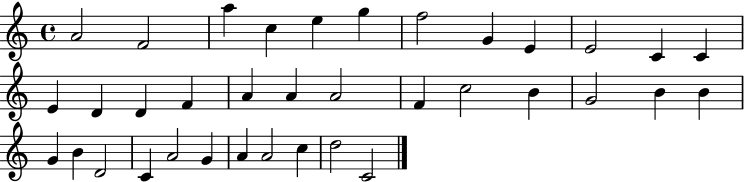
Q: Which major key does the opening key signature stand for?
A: C major